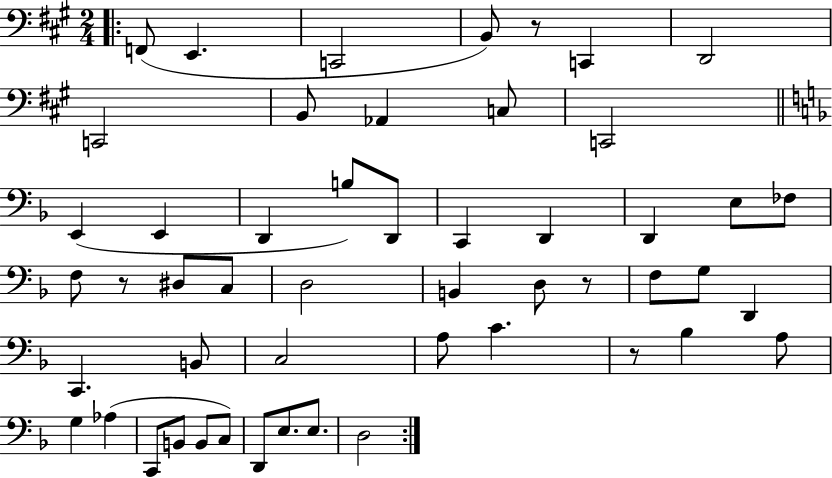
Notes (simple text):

F2/e E2/q. C2/h B2/e R/e C2/q D2/h C2/h B2/e Ab2/q C3/e C2/h E2/q E2/q D2/q B3/e D2/e C2/q D2/q D2/q E3/e Fb3/e F3/e R/e D#3/e C3/e D3/h B2/q D3/e R/e F3/e G3/e D2/q C2/q. B2/e C3/h A3/e C4/q. R/e Bb3/q A3/e G3/q Ab3/q C2/e B2/e B2/e C3/e D2/e E3/e. E3/e. D3/h